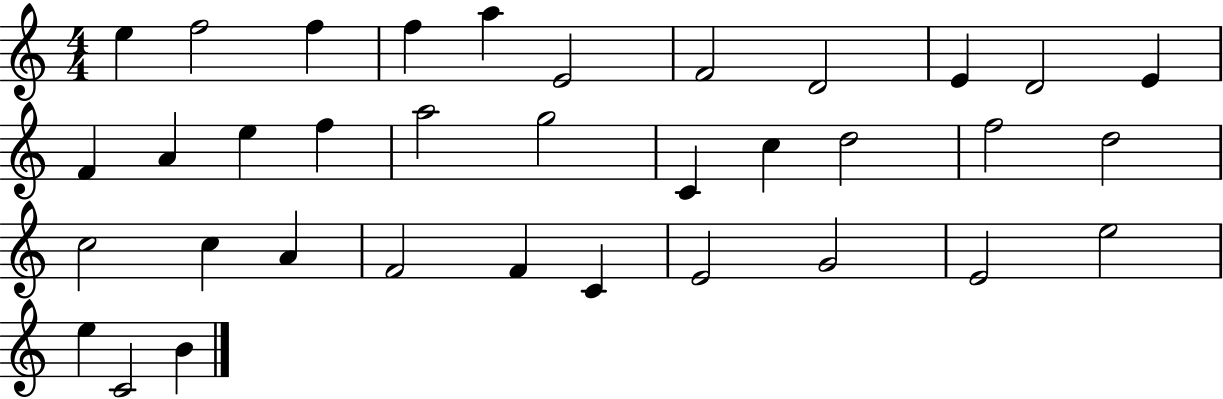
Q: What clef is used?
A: treble